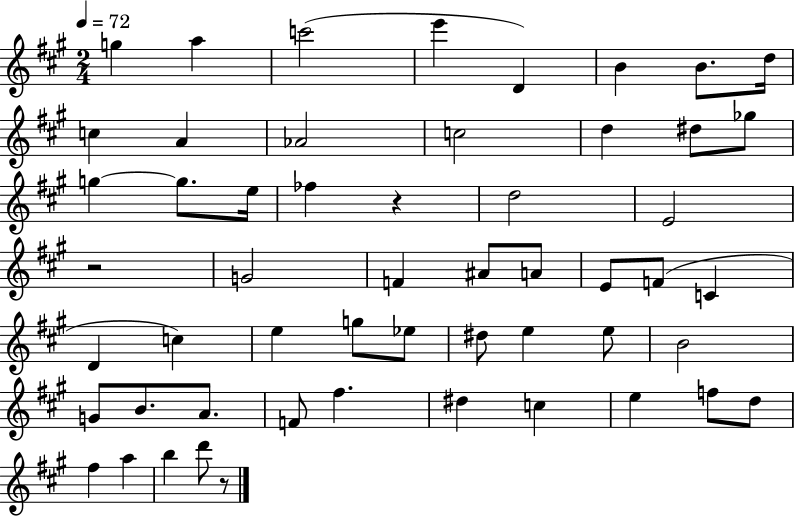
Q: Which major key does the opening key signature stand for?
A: A major